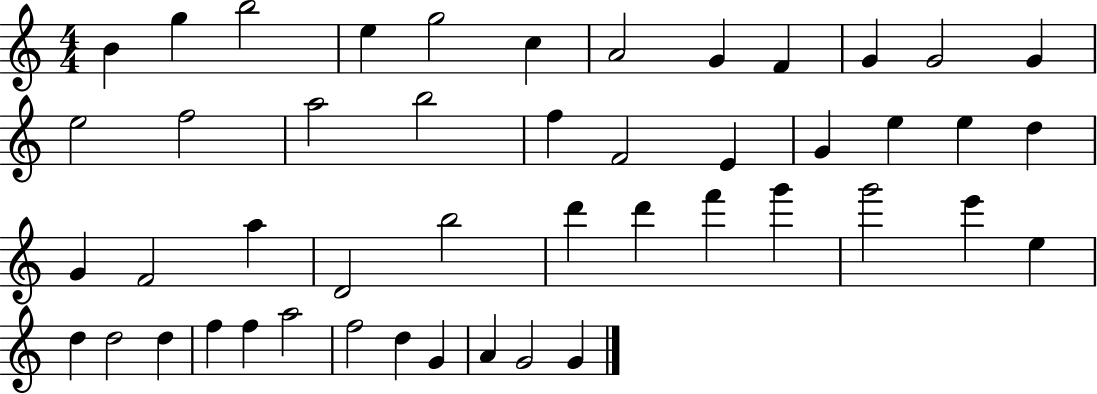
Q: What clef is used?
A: treble